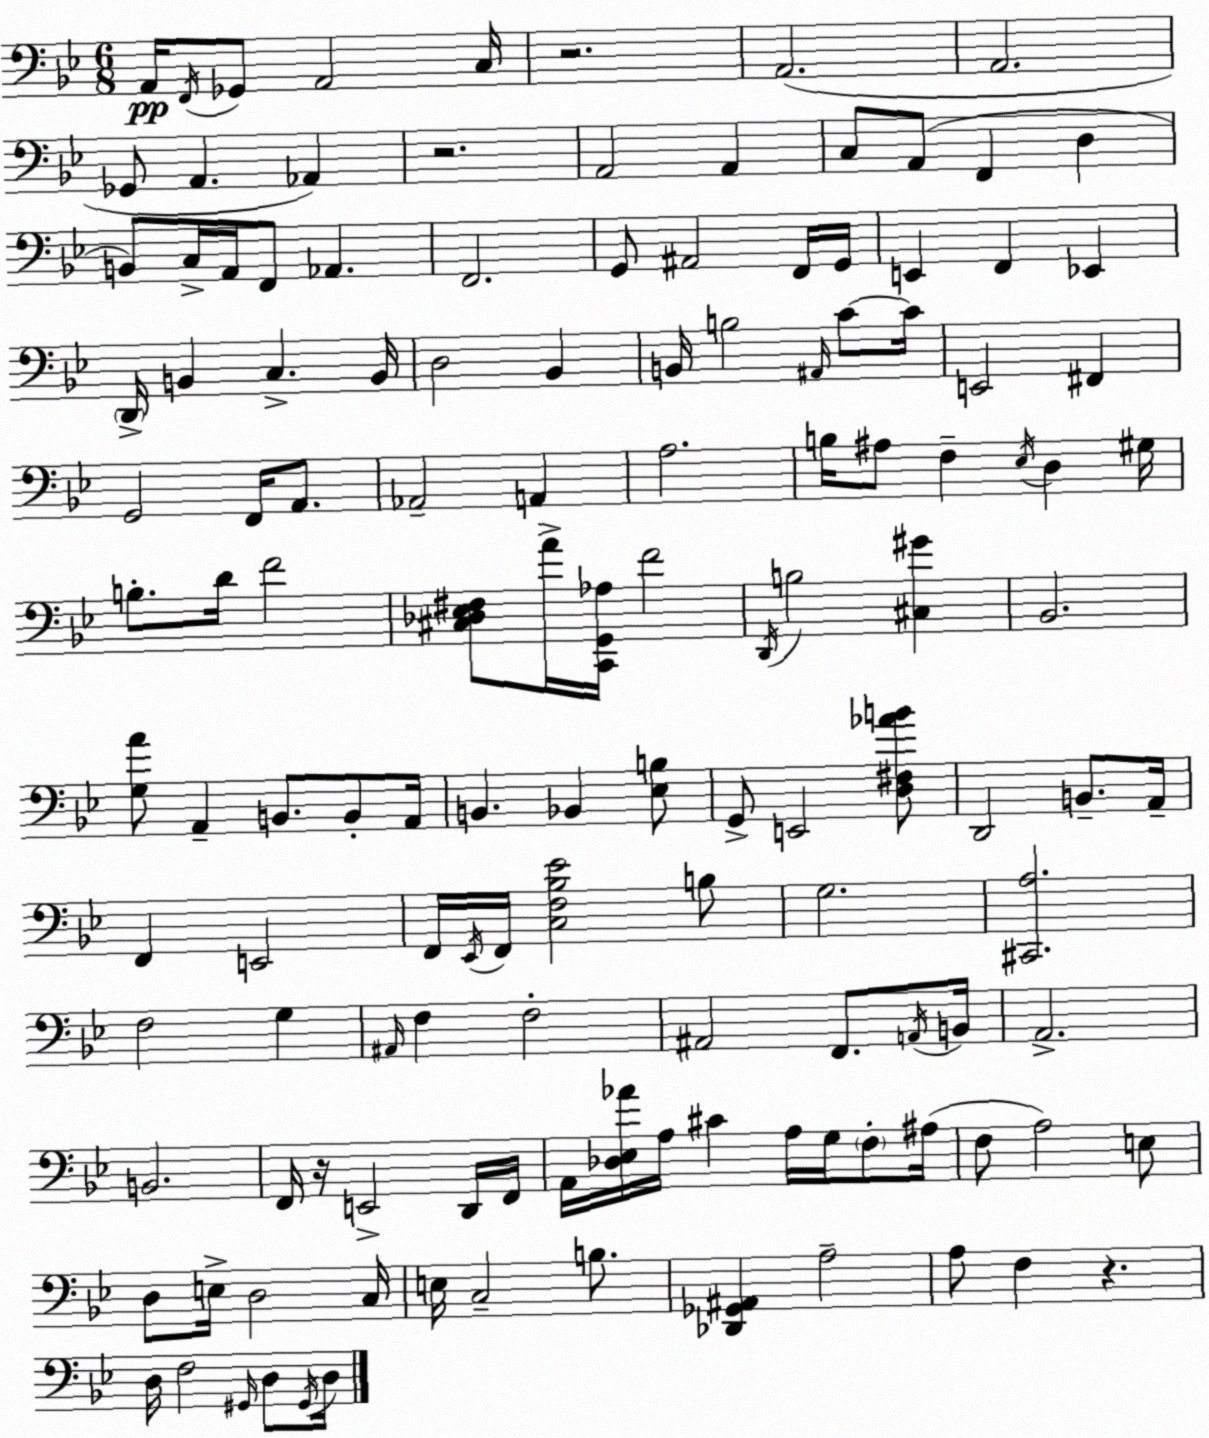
X:1
T:
M:6/8
L:1/8
K:Bb clef=bass
!pp!A,,/2 {/F,,/2} _G,, A,,4 C,/2 | z6 | (A,,6 | A,,6 |
_G,, A,,3 _A,,2) | z6 | A,,4 A,,2 | C, (A,, F,,2 D,2 |
=B,,) !accent!C,/2 A,,/2 F,, _A,,3 | F,,6 | G,, ^A,,4 F,,/2 G,,/2 | =E,,2 F,,2 _E,,2 |
!accent!D,,/2 =B,,2 !accent!C,3 =B,,/2 | D,4 B,,2 | =B,,/2 =B,4 {^A,,/2} C- C/2 | =E,,4 ^F,,2 |
G,,4 F,,/2 A,,3/2 | !tenuto!_A,,4 =A,,2 | A,6 | =B,/2 ^A, !tenuto!F,2 {/E,/2} D,2 ^G,/2 |
.=B,3/2 D/2 F4 | [^C,_D,E,^F,] !accent!A/2 [=C,,G,,_A,]/2 =F4 | {/D,,/2} =B,4 [^C,^G]2 | B,,6 |
[G,A] !tenuto!A,,2 =B,,3/2 .=B,, A,,/2 | =B,,3 _B,,2 [E,=B,] | !accent!G,, =E,,4 [D,^F,_A=B] | D,,4 !tenuto!=B,,3/2 !tenuto!A,,/2 |
F,,2 =E,,4 | F,,/2 {/E,,/2} F,,/2 [C,F,B,E]4 =B, | G,6 | [^C,,A,]6 |
F,4 G,2 | {^A,,/2} F,2 .F,4 | ^A,,4 F,,3/2 {/=A,,/2} =B,,/2 | !accent!A,,6 |
=B,,6 | F,,/2 z/2 !accent!=E,,4 D,,/2 F,,/2 | A,,/2 [_D,E,_A]/2 =A,/2 ^C2 =A,/2 G,/2 .F, (^A,/2 | F, A,4) =E, |
D, !accent!=E,/2 D,4 C,/2 | =E,/2 !tenuto!C,4 =B,3/2 | [_D,,_G,,^A,,]2 !tenuto!=A,4 | A, F,2 z3 |
D,/2 F,4 {^G,,/2} D, {/^G,,/2} D,/2 |]